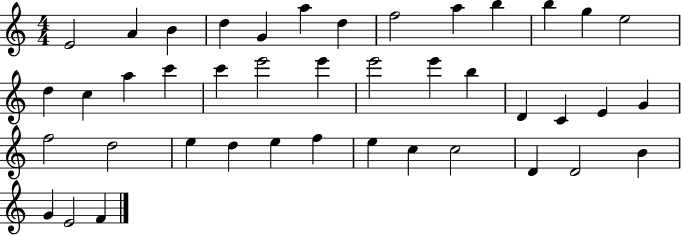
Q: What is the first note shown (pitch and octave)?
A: E4